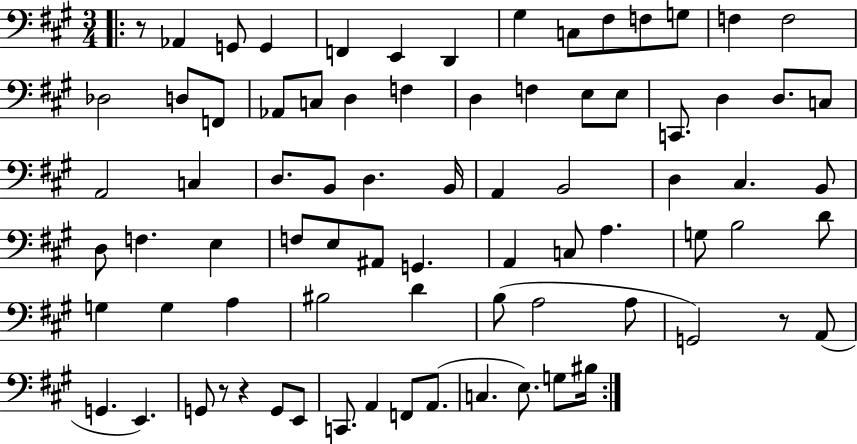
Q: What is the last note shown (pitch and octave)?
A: B#3